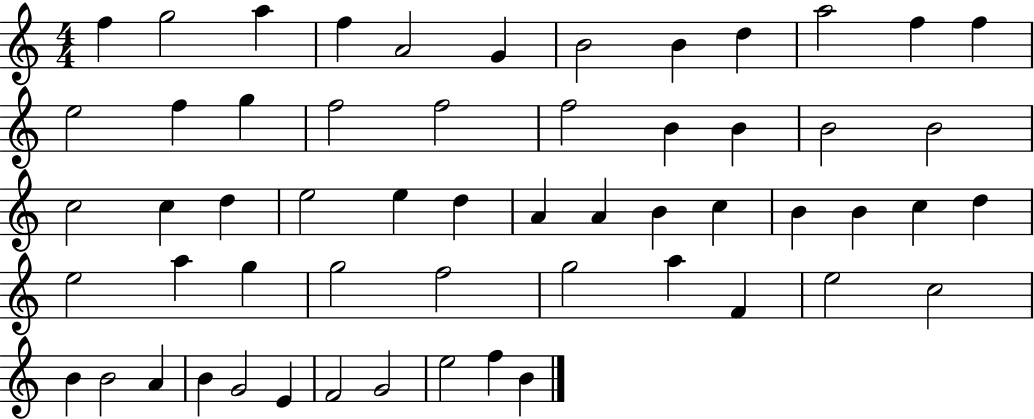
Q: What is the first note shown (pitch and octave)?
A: F5